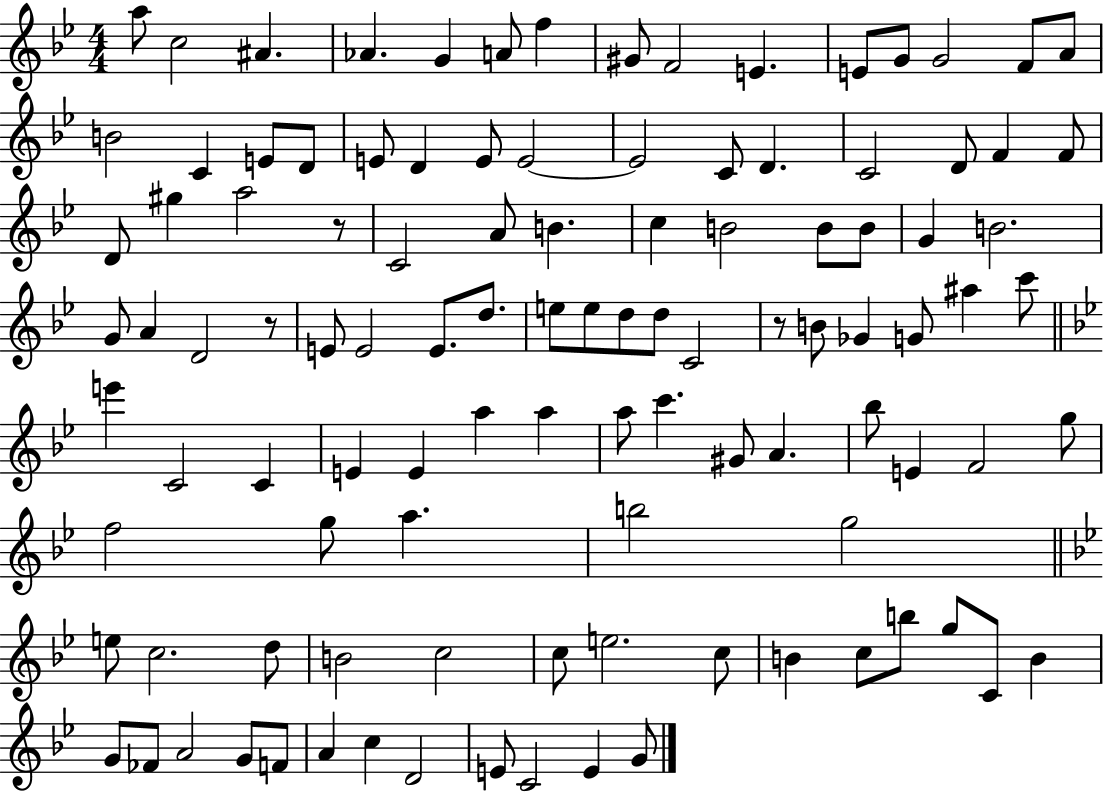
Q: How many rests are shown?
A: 3